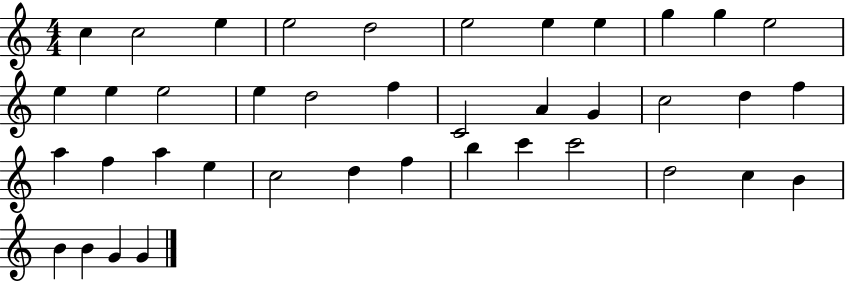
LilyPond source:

{
  \clef treble
  \numericTimeSignature
  \time 4/4
  \key c \major
  c''4 c''2 e''4 | e''2 d''2 | e''2 e''4 e''4 | g''4 g''4 e''2 | \break e''4 e''4 e''2 | e''4 d''2 f''4 | c'2 a'4 g'4 | c''2 d''4 f''4 | \break a''4 f''4 a''4 e''4 | c''2 d''4 f''4 | b''4 c'''4 c'''2 | d''2 c''4 b'4 | \break b'4 b'4 g'4 g'4 | \bar "|."
}